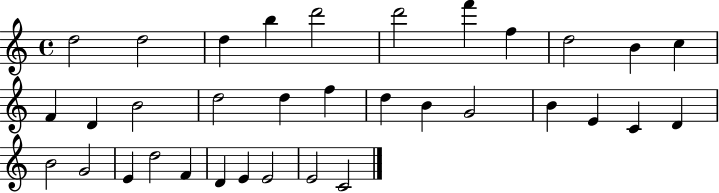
{
  \clef treble
  \time 4/4
  \defaultTimeSignature
  \key c \major
  d''2 d''2 | d''4 b''4 d'''2 | d'''2 f'''4 f''4 | d''2 b'4 c''4 | \break f'4 d'4 b'2 | d''2 d''4 f''4 | d''4 b'4 g'2 | b'4 e'4 c'4 d'4 | \break b'2 g'2 | e'4 d''2 f'4 | d'4 e'4 e'2 | e'2 c'2 | \break \bar "|."
}